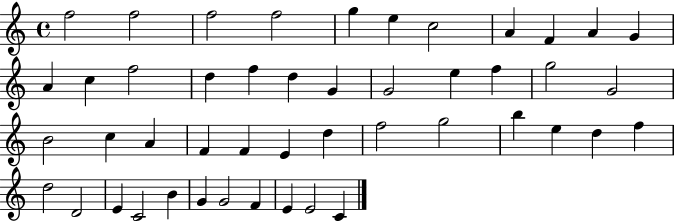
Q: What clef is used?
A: treble